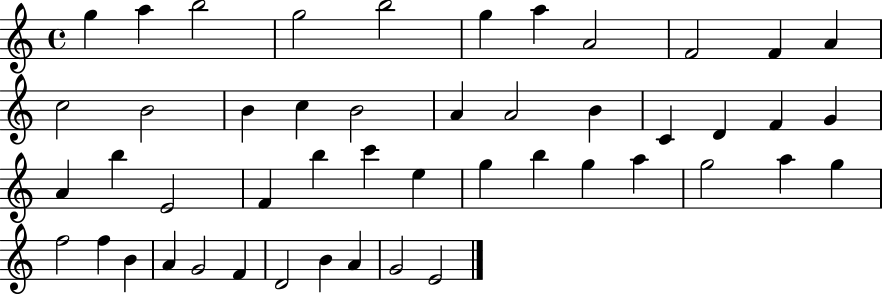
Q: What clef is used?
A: treble